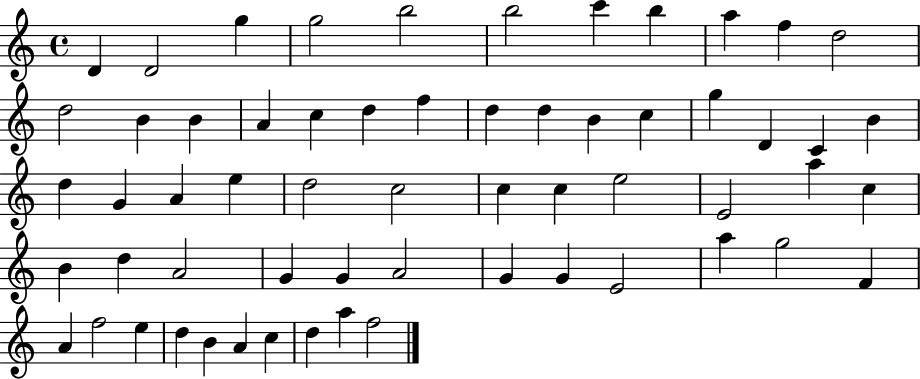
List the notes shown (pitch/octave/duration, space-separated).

D4/q D4/h G5/q G5/h B5/h B5/h C6/q B5/q A5/q F5/q D5/h D5/h B4/q B4/q A4/q C5/q D5/q F5/q D5/q D5/q B4/q C5/q G5/q D4/q C4/q B4/q D5/q G4/q A4/q E5/q D5/h C5/h C5/q C5/q E5/h E4/h A5/q C5/q B4/q D5/q A4/h G4/q G4/q A4/h G4/q G4/q E4/h A5/q G5/h F4/q A4/q F5/h E5/q D5/q B4/q A4/q C5/q D5/q A5/q F5/h